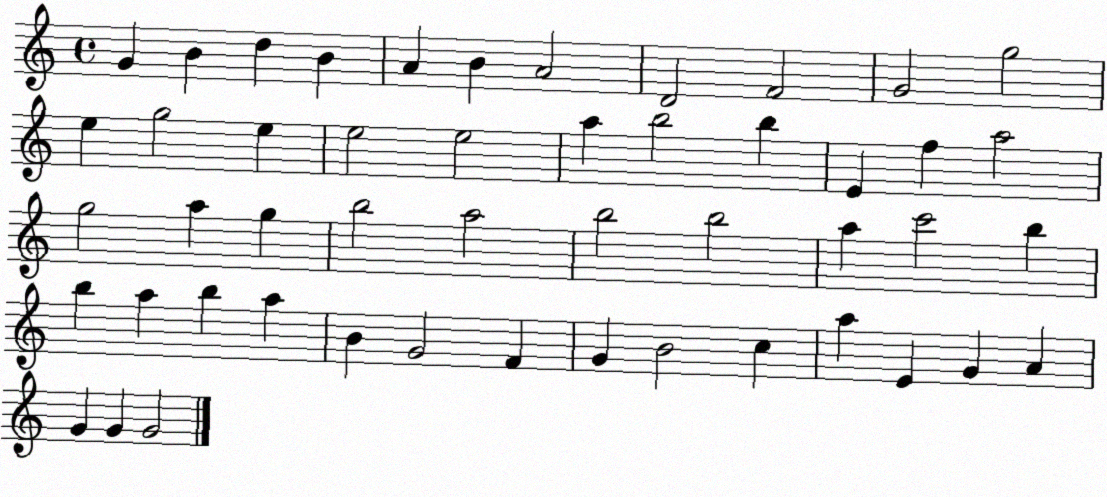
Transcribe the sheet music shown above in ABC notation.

X:1
T:
M:C
L:1/8
K:C
G2 B2 d2 B2 | A2 B2 A4 | D4 F4 | G4 g4 |
e2 g4 e2 | e4 e4 | a2 b4 b2 | E2 f2 a4 |
g4 a2 g2 | b4 a4 | b4 b4 | a2 c'4 b2 |
b2 a2 b2 a2 | B2 G4 F2 | G2 B4 c2 | a2 E2 G2 A2 |
G2 G2 G4 |]